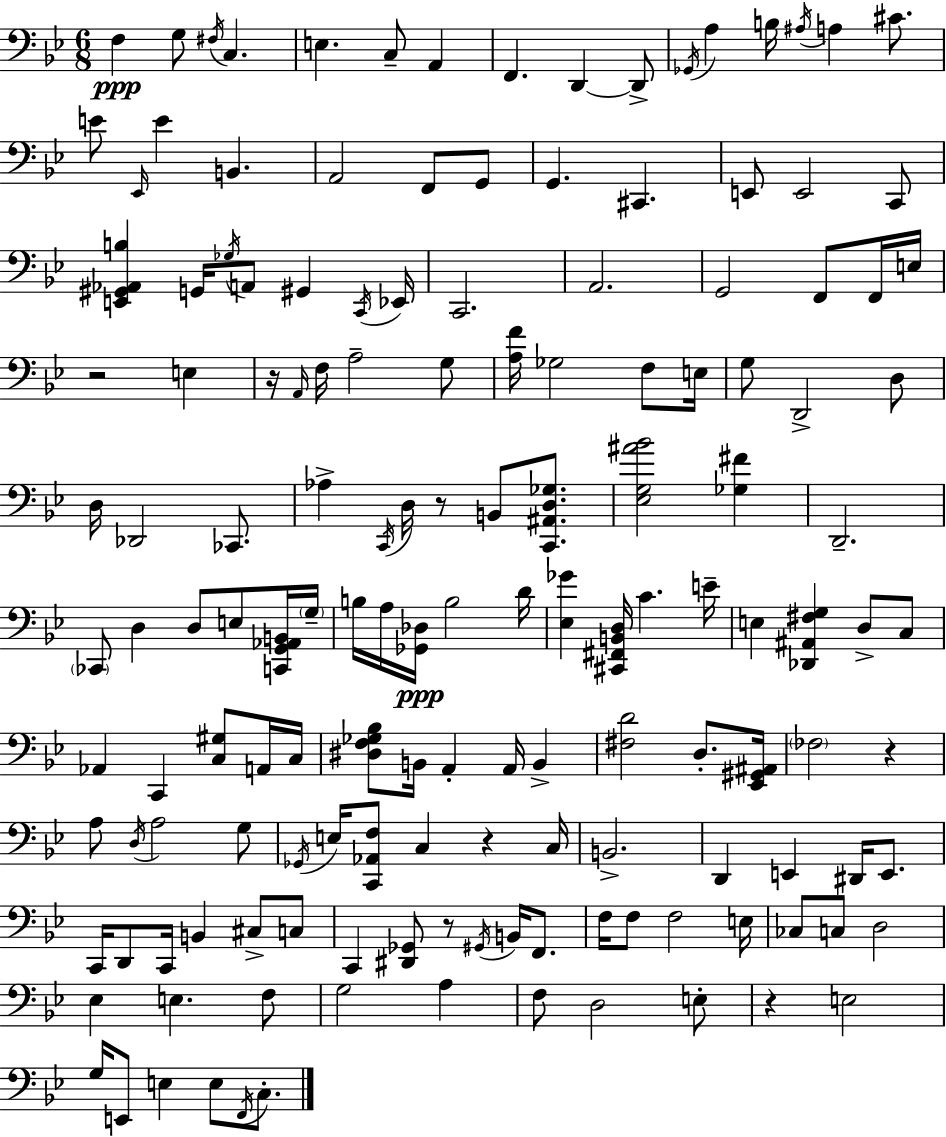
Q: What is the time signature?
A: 6/8